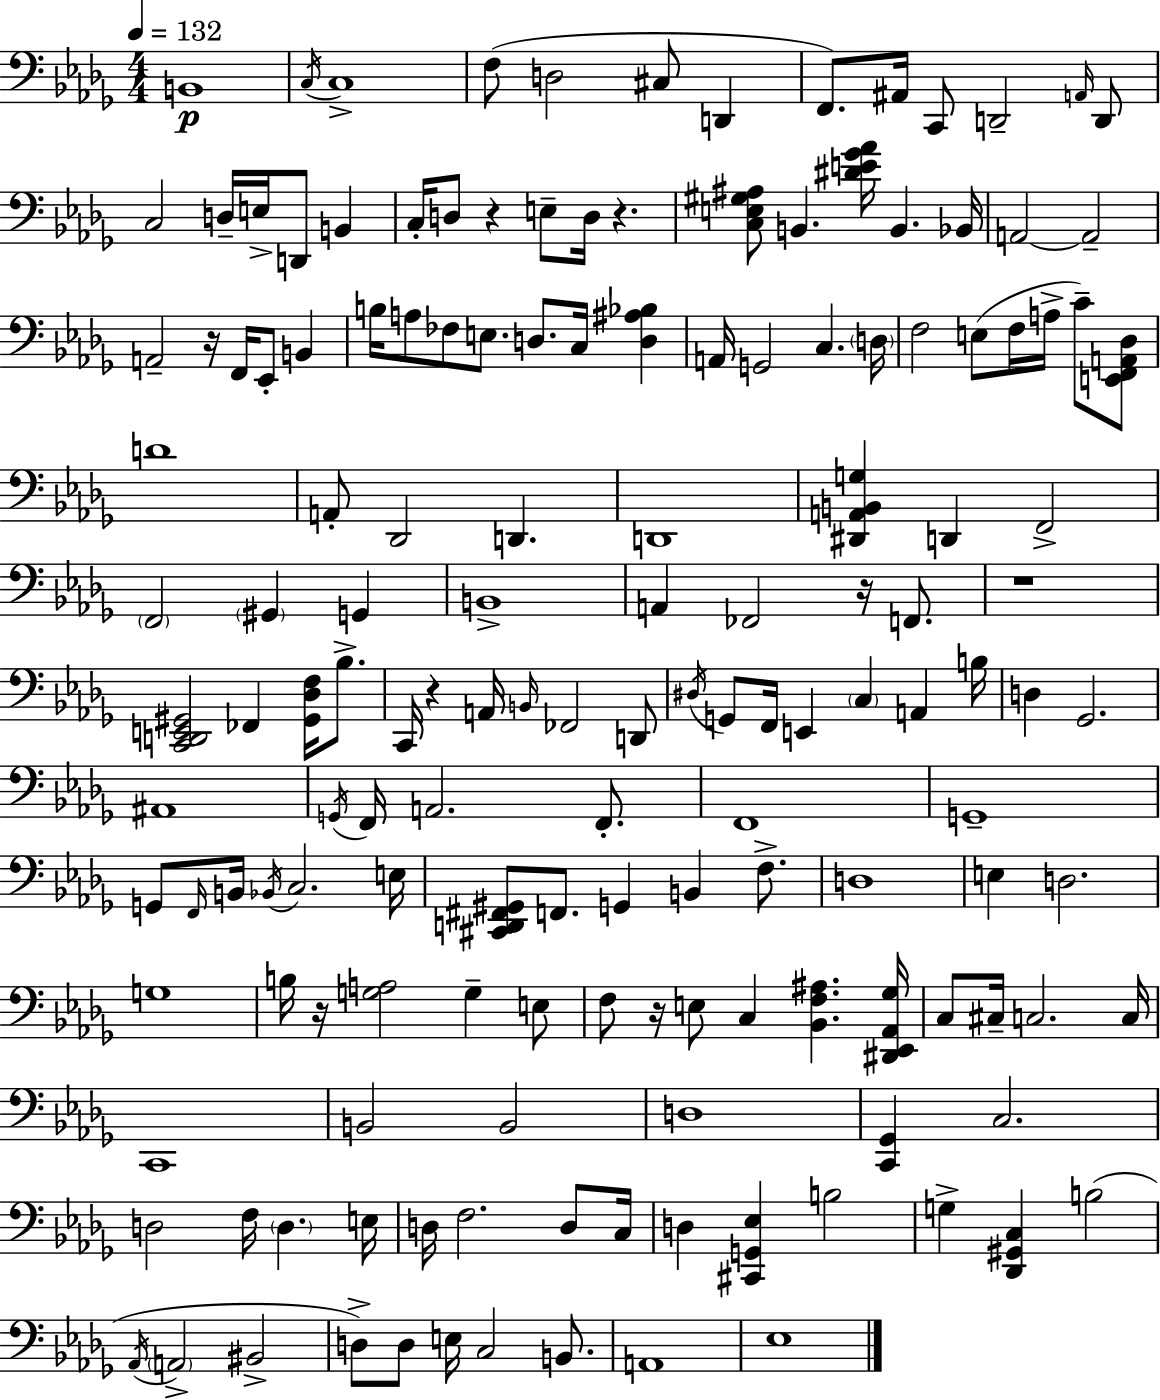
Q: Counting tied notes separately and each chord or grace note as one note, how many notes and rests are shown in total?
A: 156